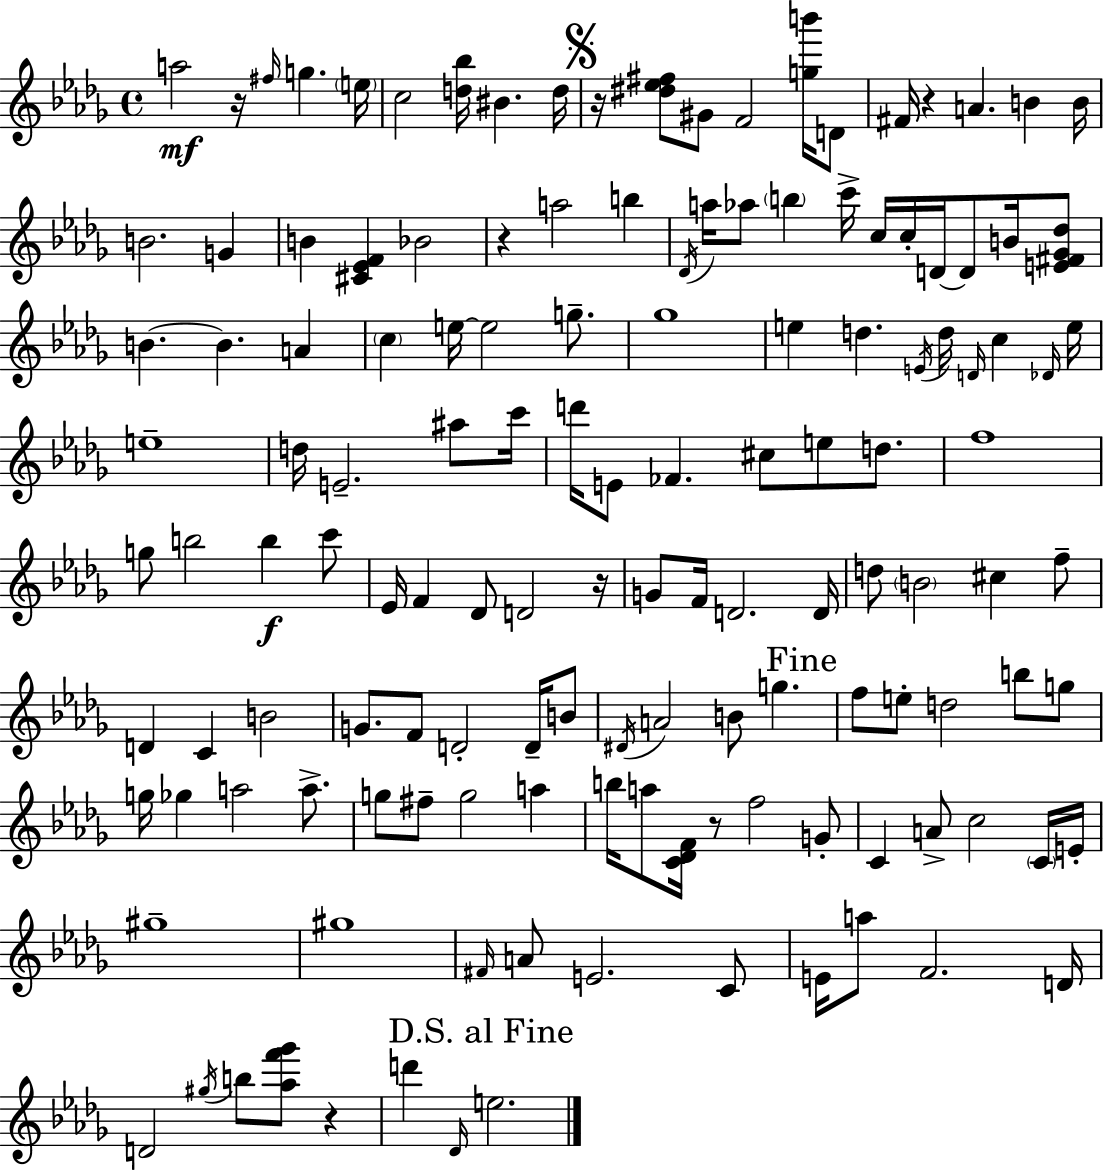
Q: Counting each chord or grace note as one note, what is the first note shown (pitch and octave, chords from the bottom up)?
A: A5